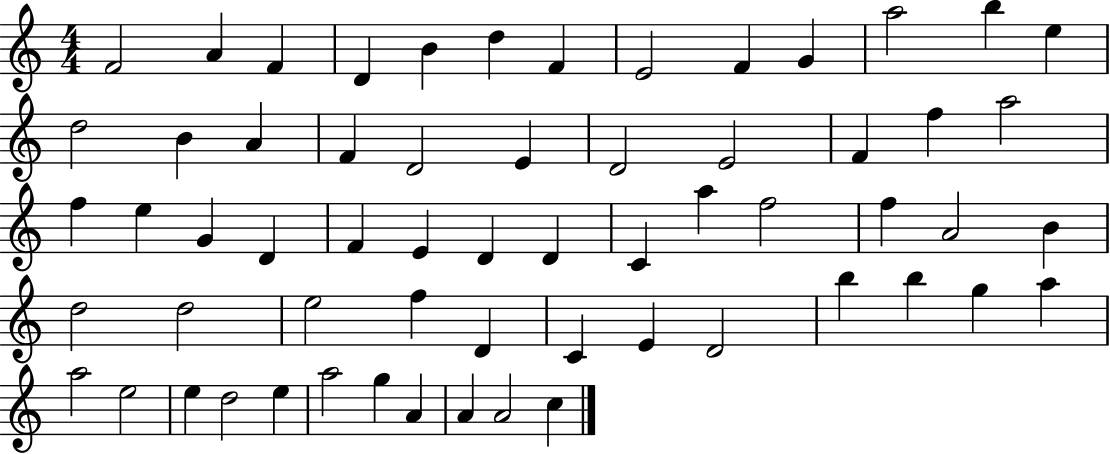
X:1
T:
M:4/4
L:1/8
K:C
F4 A2 F2 | D2 B2 d2 F2 | E4 F2 G2 | a4 b2 e2 |
d4 B2 A2 | F2 D4 E2 | D4 E4 | F2 f2 a4 |
f2 e2 G2 D2 | F2 E2 D2 D2 | C2 a2 f4 | f2 A4 B2 |
d4 d4 | e4 f2 D2 | C2 E2 D4 | b2 b2 g2 a2 |
a4 e4 | e2 d4 e2 | a4 g2 A2 | A2 A4 c2 |]